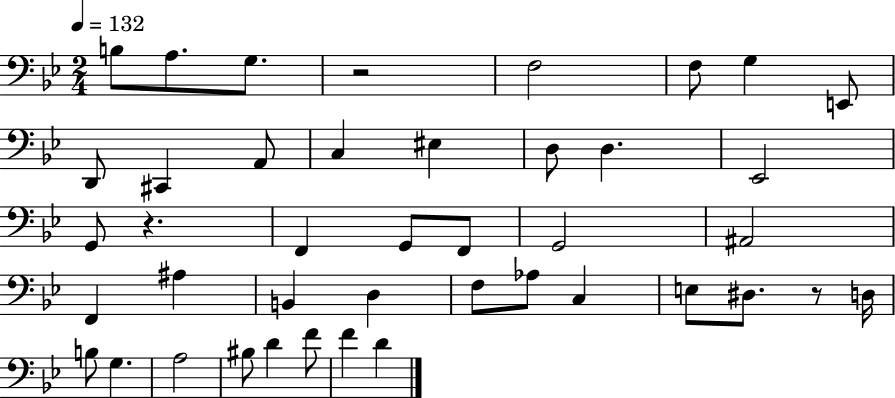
B3/e A3/e. G3/e. R/h F3/h F3/e G3/q E2/e D2/e C#2/q A2/e C3/q E#3/q D3/e D3/q. Eb2/h G2/e R/q. F2/q G2/e F2/e G2/h A#2/h F2/q A#3/q B2/q D3/q F3/e Ab3/e C3/q E3/e D#3/e. R/e D3/s B3/e G3/q. A3/h B#3/e D4/q F4/e F4/q D4/q